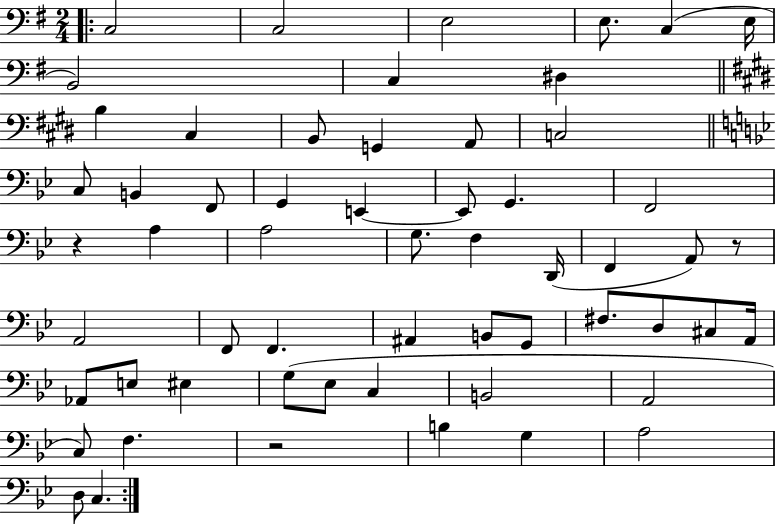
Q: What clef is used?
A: bass